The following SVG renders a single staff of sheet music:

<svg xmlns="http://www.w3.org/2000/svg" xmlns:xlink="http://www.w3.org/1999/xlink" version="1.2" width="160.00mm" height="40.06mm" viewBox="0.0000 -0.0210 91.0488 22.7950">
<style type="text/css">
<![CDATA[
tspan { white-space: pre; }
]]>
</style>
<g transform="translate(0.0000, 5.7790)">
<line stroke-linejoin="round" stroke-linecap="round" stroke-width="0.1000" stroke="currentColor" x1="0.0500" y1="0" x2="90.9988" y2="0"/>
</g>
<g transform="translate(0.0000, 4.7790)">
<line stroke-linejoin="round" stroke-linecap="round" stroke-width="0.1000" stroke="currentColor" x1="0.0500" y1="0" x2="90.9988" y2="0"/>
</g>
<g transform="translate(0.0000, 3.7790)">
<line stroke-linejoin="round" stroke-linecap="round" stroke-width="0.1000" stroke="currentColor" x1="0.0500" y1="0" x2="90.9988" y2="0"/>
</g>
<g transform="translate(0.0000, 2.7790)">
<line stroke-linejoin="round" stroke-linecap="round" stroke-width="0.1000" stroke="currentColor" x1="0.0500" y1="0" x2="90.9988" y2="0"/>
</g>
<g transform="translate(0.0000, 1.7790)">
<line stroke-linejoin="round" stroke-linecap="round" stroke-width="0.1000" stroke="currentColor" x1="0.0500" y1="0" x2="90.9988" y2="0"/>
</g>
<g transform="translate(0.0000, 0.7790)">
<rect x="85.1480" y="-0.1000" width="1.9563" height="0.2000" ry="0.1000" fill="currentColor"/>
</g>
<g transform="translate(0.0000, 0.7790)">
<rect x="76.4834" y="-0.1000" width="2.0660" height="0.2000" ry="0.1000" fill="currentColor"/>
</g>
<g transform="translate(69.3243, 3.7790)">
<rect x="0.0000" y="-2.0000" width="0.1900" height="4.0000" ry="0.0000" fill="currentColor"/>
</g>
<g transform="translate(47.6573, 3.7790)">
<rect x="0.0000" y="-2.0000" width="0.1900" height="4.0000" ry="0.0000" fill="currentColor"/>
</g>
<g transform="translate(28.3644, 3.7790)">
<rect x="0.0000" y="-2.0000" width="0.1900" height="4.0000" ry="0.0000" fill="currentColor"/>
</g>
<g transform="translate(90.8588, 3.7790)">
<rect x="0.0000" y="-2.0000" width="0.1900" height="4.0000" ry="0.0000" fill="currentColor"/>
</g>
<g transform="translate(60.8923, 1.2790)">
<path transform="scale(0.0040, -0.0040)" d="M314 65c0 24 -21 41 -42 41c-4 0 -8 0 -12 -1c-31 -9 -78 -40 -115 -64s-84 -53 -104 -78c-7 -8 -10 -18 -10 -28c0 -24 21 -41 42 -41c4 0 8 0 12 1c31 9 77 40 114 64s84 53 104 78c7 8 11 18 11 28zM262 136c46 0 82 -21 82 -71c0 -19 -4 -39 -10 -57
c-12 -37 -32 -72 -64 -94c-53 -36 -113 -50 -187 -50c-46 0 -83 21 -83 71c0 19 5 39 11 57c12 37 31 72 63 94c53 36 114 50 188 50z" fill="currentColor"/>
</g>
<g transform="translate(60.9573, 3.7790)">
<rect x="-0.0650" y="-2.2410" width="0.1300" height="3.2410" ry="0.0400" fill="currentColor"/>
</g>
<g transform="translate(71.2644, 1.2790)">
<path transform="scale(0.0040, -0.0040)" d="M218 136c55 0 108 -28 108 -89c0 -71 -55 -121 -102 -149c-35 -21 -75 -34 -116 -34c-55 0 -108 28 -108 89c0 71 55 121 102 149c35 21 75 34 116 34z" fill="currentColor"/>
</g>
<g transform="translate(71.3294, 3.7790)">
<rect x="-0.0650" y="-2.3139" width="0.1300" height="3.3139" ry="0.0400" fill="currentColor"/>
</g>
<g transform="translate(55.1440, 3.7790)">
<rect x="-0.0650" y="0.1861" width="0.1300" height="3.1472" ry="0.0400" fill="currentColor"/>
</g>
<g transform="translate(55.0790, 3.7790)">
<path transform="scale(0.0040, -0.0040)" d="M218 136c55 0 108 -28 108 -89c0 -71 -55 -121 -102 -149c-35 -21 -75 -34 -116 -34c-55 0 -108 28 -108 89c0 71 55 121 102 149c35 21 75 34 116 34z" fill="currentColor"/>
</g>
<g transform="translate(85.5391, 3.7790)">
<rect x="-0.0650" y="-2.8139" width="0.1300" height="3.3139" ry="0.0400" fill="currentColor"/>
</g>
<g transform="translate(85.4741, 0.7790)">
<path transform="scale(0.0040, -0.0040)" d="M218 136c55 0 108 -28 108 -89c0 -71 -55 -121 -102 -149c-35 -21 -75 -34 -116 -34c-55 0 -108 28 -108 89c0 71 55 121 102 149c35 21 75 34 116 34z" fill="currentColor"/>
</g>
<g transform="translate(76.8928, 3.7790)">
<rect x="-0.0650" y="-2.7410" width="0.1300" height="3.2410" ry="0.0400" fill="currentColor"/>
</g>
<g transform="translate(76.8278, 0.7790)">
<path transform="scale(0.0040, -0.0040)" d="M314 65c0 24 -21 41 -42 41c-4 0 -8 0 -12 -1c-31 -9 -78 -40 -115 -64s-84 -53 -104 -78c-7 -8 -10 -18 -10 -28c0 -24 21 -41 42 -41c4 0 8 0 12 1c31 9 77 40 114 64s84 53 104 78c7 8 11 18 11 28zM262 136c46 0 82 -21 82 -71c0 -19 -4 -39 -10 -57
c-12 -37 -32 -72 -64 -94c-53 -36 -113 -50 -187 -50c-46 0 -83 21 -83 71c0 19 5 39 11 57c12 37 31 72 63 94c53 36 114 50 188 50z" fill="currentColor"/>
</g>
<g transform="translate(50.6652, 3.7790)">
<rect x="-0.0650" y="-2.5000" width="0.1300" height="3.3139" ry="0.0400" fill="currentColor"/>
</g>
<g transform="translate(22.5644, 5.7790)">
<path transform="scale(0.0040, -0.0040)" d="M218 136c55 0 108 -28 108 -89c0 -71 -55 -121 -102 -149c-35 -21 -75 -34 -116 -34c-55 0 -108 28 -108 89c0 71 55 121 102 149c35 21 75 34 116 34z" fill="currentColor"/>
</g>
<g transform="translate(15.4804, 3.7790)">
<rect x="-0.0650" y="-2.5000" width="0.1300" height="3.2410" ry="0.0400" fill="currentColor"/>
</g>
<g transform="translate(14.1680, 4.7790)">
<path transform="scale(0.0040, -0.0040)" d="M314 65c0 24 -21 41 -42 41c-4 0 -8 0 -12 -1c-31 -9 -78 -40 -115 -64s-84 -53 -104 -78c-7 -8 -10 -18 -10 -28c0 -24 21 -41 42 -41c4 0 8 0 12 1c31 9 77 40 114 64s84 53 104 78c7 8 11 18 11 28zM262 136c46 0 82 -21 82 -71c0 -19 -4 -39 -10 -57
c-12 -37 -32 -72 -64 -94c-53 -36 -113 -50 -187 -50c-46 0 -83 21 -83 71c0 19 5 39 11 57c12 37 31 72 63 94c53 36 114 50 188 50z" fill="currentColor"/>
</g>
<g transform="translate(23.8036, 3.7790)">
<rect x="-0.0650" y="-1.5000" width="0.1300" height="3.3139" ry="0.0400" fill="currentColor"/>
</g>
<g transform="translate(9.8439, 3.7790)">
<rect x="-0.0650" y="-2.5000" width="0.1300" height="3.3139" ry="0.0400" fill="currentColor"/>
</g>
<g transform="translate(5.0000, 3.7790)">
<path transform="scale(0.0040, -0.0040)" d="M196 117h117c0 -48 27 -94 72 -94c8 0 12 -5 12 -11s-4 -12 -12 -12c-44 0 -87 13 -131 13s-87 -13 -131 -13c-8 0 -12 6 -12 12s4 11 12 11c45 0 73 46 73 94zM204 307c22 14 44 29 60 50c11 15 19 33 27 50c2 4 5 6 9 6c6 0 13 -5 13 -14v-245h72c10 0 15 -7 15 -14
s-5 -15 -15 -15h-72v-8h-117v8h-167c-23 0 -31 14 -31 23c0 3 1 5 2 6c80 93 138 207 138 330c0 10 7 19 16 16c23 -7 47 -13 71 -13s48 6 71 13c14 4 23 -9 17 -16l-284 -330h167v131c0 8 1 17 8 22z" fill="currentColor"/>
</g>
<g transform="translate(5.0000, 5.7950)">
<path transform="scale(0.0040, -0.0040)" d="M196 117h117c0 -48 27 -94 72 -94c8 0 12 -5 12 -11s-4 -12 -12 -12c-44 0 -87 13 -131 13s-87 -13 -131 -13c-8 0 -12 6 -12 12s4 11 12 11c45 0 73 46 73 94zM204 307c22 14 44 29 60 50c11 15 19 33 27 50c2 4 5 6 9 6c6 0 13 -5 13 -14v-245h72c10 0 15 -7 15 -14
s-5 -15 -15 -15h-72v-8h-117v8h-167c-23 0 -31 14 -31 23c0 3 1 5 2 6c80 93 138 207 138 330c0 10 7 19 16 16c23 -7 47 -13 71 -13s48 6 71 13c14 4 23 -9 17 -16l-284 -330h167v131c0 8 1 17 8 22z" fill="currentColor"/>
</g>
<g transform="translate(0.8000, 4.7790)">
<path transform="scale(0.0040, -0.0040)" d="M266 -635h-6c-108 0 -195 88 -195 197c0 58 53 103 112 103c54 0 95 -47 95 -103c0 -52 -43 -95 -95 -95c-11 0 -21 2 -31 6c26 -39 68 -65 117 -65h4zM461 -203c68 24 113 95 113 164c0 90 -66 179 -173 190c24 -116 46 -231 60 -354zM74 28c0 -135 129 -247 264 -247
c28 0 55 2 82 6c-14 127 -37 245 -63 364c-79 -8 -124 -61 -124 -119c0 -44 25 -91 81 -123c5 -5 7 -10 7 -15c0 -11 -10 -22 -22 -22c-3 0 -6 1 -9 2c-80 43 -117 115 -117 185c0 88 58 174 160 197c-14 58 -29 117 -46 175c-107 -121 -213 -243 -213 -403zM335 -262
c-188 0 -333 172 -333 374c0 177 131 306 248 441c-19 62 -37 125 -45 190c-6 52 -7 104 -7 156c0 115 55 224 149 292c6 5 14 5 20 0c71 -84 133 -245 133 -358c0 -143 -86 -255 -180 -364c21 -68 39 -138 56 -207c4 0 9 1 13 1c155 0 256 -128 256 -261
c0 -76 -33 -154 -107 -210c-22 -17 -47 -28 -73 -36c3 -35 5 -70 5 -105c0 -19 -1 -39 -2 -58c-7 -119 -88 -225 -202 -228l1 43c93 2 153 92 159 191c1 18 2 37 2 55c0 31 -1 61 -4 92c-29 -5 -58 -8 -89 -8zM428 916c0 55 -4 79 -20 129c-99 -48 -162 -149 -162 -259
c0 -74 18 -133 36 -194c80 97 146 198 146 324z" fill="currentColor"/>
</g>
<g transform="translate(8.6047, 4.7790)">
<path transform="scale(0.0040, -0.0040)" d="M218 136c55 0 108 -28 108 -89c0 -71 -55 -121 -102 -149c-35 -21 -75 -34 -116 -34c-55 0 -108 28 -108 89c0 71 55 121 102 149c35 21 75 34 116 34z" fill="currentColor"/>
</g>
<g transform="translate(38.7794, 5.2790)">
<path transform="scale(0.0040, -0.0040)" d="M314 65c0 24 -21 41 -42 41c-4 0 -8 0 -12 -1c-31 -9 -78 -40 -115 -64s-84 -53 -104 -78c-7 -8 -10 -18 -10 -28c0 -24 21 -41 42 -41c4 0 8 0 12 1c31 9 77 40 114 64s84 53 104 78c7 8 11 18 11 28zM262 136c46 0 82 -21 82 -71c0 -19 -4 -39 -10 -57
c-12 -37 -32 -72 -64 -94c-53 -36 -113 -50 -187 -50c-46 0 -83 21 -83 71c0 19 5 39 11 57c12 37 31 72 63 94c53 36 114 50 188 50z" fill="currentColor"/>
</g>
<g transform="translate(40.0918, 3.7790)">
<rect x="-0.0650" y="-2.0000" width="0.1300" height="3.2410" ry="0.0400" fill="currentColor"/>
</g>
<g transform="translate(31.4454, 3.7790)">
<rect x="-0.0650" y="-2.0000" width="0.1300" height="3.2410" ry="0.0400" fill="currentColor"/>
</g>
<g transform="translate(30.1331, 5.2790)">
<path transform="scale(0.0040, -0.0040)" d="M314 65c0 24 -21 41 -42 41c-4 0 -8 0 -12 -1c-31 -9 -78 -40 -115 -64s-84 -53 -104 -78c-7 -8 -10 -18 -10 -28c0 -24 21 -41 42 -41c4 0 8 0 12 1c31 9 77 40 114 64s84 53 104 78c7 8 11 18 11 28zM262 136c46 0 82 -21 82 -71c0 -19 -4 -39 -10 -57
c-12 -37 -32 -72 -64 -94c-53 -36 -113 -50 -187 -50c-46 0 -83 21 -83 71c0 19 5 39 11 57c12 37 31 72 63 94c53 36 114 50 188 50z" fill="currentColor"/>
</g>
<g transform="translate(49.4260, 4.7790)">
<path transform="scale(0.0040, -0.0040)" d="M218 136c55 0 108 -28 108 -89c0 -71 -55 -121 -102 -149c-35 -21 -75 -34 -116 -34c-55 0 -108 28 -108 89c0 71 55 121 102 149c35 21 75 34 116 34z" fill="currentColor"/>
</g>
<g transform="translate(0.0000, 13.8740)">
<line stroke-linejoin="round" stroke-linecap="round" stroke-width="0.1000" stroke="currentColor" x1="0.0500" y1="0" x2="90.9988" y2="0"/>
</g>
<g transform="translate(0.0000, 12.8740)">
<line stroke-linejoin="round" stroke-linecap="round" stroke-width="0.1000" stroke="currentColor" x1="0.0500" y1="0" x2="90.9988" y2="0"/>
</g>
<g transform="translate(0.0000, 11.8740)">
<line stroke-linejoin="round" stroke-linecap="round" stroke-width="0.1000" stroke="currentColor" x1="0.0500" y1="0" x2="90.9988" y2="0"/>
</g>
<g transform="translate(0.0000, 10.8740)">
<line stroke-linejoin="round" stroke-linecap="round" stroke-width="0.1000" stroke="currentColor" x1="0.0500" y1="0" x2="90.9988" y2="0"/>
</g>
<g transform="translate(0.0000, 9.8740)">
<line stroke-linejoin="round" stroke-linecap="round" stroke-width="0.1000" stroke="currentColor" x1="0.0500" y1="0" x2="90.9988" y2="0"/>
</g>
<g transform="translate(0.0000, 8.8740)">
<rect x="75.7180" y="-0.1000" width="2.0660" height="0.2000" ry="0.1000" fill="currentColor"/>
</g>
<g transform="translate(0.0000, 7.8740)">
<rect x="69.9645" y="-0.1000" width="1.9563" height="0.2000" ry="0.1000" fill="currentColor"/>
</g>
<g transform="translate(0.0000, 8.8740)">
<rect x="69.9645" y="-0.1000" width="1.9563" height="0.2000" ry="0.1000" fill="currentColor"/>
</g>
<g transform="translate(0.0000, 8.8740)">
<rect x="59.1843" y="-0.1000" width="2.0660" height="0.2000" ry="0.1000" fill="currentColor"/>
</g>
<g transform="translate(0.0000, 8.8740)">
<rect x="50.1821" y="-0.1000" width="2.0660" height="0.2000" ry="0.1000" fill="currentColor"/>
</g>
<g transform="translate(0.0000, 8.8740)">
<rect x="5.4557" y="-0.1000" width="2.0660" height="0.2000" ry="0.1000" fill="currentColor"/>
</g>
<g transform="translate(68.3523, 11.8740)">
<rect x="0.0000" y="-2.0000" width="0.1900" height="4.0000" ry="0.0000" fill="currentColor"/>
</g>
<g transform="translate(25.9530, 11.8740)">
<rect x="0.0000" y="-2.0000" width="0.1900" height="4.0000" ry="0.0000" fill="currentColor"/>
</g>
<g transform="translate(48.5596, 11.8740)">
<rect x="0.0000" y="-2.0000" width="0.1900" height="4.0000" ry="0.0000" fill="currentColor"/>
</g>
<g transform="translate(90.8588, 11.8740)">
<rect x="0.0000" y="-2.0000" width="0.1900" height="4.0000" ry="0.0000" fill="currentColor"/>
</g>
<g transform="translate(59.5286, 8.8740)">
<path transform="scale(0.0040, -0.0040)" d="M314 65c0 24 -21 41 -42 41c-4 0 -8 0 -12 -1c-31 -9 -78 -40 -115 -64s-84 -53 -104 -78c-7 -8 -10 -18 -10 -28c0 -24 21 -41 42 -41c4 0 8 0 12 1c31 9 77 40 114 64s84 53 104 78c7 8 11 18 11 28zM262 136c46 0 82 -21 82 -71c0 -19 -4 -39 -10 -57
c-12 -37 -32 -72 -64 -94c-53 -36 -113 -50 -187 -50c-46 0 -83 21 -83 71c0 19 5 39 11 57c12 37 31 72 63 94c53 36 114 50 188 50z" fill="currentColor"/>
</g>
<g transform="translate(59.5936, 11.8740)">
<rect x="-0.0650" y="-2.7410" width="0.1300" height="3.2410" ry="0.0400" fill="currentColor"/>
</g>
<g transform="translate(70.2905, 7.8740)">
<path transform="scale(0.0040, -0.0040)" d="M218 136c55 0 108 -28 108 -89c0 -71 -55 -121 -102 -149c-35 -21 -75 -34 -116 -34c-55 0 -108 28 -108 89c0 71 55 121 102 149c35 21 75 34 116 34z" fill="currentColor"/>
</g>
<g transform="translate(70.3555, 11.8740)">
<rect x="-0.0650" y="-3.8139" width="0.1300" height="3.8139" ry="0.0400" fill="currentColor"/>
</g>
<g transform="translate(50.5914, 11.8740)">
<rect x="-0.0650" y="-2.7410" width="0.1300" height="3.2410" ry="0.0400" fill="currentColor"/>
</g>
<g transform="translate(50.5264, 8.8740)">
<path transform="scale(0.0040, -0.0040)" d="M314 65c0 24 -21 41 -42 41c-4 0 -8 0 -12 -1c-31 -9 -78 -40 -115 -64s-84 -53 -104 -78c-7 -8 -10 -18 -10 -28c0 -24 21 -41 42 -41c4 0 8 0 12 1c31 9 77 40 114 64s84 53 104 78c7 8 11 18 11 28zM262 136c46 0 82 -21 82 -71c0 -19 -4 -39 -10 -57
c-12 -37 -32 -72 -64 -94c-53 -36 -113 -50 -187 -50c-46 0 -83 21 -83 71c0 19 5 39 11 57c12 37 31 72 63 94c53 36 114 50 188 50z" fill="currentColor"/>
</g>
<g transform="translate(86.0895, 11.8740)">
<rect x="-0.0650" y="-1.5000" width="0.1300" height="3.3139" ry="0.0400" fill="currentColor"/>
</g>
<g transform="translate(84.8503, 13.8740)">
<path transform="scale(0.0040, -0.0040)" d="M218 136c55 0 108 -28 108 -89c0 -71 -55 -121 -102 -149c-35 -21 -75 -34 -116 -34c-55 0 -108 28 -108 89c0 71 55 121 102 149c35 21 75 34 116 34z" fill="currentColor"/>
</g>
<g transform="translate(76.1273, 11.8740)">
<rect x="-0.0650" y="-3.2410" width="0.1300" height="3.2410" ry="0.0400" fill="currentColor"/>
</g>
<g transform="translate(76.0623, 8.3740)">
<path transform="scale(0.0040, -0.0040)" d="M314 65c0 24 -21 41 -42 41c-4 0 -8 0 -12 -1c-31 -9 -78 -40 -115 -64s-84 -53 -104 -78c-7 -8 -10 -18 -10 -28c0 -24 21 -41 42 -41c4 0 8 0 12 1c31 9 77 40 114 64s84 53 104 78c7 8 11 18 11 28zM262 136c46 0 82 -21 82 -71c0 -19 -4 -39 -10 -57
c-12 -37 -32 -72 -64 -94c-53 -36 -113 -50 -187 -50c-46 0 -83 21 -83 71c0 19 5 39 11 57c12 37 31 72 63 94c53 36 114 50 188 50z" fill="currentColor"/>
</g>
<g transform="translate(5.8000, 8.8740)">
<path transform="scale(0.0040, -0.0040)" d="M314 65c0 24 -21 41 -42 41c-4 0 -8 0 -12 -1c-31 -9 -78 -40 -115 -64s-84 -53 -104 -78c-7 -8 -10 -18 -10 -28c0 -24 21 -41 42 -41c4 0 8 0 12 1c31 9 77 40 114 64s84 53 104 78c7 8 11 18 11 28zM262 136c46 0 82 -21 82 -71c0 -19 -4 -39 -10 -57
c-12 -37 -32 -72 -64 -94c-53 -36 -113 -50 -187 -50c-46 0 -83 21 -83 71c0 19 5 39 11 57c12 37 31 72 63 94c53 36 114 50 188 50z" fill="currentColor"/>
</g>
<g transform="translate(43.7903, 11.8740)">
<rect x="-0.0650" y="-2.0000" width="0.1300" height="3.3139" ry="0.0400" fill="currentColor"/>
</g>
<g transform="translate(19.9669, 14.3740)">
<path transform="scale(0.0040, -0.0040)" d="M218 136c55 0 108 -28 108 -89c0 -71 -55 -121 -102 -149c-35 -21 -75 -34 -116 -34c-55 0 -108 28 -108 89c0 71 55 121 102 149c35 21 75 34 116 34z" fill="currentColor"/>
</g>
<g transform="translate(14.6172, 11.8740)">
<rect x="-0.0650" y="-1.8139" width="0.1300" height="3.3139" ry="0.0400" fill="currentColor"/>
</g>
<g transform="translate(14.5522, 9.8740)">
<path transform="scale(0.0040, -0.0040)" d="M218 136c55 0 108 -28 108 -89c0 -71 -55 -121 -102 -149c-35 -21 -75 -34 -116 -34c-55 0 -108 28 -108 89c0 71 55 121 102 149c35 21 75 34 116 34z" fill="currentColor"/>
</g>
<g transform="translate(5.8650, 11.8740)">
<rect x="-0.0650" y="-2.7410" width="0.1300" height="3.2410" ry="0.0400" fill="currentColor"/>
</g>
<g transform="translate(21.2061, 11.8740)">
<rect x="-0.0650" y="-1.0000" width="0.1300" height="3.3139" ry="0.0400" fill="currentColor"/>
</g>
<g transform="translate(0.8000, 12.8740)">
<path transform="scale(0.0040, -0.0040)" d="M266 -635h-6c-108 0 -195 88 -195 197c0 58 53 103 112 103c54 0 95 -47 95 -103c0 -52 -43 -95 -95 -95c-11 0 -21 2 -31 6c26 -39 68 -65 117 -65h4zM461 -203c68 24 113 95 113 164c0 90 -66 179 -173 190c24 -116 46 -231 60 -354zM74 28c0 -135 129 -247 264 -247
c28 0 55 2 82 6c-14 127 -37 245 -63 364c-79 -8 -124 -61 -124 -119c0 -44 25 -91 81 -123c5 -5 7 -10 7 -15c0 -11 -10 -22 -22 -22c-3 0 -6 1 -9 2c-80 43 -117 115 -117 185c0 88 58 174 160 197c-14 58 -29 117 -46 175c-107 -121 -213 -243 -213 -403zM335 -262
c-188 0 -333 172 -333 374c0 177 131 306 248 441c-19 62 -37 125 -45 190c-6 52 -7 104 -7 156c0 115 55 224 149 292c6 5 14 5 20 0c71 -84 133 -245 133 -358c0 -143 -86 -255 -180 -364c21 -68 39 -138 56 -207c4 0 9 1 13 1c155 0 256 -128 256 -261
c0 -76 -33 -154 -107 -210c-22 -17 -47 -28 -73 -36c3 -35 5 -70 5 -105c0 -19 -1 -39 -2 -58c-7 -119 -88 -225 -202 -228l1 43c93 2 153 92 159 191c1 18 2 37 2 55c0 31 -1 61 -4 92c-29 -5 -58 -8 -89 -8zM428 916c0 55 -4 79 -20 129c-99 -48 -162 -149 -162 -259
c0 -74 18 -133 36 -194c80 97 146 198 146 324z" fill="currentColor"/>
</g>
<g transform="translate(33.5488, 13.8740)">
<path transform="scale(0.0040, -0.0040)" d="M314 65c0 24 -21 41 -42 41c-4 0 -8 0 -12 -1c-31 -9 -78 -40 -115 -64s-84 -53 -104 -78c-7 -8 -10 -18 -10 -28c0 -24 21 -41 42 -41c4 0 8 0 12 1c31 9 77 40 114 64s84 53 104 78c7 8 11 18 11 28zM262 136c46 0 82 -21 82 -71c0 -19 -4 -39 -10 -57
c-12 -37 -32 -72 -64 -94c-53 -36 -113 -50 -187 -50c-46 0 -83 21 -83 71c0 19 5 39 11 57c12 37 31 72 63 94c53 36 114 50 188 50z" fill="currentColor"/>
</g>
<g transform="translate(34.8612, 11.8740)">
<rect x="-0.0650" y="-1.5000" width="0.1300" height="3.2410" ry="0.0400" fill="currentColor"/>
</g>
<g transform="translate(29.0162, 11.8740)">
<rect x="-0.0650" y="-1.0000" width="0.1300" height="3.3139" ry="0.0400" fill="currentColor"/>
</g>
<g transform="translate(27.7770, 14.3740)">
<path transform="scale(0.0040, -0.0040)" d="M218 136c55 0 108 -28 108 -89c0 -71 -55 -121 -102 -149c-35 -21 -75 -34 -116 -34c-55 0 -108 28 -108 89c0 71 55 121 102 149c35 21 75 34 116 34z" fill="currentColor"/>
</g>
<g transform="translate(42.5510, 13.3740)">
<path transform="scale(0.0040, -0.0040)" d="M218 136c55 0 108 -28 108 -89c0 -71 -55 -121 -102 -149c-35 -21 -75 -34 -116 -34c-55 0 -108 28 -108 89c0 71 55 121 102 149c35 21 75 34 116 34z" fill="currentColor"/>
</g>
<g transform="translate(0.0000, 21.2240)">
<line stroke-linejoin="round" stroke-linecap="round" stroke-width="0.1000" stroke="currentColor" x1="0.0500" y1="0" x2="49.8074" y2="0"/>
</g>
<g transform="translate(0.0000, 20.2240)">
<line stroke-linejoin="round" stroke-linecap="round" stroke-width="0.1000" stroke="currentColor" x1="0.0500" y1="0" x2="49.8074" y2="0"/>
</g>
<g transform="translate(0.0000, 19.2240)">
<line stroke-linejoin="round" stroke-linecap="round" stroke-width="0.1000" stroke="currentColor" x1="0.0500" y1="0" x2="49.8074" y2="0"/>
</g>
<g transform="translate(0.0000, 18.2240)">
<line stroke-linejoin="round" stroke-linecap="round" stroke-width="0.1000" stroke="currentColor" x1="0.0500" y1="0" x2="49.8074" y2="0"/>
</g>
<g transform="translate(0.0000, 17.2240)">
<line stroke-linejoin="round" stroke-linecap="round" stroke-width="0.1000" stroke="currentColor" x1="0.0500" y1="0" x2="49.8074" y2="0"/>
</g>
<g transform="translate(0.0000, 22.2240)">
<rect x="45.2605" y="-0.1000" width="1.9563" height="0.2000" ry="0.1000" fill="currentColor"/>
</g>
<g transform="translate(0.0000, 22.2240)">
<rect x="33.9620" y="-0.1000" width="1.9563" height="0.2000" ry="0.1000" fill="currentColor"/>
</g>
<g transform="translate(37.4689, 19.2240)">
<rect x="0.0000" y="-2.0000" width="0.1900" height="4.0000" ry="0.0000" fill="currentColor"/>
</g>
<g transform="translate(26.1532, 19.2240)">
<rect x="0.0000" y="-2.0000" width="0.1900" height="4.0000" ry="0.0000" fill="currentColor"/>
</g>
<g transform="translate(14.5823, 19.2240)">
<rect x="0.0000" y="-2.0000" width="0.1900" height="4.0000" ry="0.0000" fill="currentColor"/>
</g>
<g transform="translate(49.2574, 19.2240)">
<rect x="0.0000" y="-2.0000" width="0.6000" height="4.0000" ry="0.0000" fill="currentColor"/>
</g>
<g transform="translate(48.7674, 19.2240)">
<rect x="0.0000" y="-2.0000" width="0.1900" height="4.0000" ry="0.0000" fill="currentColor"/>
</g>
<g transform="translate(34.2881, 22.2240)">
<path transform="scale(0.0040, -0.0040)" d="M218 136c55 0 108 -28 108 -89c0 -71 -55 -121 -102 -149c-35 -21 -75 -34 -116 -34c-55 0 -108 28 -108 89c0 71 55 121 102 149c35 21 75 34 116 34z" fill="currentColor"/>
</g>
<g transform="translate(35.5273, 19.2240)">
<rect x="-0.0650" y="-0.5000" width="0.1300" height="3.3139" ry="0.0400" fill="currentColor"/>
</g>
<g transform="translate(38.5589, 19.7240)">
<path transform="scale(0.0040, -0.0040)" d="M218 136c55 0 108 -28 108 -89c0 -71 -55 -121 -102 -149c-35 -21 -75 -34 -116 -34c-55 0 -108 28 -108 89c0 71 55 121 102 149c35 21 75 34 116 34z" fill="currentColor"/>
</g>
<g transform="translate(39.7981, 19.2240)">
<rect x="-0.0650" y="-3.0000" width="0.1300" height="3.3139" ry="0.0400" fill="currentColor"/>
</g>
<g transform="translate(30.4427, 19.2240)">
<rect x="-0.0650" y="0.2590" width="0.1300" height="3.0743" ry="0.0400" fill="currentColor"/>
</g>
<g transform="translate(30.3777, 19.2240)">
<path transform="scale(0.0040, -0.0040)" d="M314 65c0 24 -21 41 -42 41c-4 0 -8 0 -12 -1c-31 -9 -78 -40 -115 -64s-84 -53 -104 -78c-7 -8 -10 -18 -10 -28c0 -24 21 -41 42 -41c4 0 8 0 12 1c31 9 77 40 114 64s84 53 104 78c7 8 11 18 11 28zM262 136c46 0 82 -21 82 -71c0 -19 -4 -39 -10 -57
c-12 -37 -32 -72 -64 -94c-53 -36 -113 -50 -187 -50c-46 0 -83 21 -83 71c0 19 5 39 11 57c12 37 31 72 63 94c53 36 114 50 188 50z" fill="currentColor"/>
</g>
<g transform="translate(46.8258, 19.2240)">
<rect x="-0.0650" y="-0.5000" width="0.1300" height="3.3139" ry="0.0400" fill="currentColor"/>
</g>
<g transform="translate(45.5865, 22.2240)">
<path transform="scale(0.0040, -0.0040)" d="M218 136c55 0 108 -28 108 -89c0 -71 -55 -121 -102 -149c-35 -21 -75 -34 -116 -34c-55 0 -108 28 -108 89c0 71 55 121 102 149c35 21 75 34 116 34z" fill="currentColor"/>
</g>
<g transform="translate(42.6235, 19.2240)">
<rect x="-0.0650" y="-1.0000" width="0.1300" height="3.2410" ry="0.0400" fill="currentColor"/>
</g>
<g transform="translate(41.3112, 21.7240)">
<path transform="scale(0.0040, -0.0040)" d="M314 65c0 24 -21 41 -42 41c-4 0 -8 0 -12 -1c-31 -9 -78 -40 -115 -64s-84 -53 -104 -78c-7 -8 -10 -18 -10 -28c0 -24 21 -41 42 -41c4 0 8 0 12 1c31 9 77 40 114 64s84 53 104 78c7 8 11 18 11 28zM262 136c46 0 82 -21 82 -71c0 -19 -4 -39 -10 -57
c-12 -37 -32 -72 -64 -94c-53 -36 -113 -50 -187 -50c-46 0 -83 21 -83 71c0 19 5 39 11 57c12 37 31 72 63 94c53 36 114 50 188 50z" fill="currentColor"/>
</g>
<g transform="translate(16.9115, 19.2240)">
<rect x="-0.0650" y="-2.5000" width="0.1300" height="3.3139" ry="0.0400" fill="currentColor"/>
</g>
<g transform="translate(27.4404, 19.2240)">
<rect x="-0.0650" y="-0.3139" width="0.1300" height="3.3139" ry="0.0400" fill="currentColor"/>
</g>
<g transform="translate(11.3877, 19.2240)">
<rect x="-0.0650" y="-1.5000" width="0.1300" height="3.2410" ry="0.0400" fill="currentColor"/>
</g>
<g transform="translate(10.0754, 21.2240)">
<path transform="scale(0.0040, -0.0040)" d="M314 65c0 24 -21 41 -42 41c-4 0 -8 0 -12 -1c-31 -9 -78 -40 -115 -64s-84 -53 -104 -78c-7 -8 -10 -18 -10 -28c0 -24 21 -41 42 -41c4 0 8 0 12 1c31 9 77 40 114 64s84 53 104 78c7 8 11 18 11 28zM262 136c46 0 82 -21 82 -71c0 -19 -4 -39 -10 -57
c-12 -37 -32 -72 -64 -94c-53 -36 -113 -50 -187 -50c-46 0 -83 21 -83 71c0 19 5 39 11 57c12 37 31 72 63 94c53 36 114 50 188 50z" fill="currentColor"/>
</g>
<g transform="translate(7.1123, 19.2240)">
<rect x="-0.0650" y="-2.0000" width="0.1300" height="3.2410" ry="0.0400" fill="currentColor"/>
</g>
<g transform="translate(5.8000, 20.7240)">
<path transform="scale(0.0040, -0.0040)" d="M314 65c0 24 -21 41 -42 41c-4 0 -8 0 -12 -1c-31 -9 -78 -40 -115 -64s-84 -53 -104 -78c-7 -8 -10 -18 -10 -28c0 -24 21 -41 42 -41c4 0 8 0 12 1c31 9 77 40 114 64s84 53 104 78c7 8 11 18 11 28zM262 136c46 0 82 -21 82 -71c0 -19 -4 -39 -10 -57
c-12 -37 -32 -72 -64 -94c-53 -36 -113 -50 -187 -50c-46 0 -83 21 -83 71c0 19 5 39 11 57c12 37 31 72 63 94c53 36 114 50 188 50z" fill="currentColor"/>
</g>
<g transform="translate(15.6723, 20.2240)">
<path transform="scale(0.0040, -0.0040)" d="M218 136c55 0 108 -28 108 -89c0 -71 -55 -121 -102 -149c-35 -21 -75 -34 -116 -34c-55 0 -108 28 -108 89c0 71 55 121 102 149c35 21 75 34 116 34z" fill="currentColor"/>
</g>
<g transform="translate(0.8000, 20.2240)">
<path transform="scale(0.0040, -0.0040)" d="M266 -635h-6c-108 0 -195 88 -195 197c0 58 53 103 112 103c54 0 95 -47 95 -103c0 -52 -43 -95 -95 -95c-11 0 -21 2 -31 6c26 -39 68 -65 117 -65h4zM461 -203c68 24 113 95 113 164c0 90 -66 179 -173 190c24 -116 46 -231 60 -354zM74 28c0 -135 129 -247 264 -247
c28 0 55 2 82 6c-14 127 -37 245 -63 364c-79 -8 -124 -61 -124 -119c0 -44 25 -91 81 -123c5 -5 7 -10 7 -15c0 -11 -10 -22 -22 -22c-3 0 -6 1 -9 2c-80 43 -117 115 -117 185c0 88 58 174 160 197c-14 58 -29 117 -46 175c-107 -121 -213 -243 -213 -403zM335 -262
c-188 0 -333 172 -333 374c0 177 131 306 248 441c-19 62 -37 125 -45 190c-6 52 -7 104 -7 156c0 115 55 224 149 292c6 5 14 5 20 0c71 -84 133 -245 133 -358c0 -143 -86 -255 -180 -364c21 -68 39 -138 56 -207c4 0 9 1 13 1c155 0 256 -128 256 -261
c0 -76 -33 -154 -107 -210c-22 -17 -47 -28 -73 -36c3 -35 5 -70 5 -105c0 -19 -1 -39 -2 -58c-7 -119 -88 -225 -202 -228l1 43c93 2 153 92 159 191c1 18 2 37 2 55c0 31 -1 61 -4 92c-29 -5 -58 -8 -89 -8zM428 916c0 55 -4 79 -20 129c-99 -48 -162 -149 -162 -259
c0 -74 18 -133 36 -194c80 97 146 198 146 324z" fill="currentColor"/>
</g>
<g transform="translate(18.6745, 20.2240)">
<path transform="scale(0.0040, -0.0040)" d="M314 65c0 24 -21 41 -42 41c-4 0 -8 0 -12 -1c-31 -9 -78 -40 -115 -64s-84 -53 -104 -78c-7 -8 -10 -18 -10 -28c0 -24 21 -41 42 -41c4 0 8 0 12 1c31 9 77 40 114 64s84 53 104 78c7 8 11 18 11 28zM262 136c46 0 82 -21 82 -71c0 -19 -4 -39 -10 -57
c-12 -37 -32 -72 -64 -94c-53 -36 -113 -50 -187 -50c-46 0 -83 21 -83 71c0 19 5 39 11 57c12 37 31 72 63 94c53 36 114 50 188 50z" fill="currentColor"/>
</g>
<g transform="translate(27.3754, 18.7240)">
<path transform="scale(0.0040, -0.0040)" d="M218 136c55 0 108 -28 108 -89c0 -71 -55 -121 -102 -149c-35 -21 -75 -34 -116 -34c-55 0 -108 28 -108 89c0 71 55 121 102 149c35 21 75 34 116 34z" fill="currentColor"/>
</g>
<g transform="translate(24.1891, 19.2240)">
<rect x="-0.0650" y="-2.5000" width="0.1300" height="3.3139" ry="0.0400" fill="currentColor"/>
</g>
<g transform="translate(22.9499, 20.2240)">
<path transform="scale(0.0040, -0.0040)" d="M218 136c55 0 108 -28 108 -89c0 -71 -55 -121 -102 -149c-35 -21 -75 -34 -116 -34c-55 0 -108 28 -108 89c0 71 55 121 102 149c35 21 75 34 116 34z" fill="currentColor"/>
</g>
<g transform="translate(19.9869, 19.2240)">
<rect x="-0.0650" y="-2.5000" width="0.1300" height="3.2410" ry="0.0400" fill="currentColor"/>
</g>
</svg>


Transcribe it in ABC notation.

X:1
T:
M:4/4
L:1/8
K:C
G2 G4 E2 | F4 F4 | G2 B2 g4 | g2 a4 a2 |
a4 f2 D2 | D2 E4 F2 | a4 a4 | c'2 b4 E2 |
F4 E4 | G2 G4 G2 | c2 B4 C2 | A2 D4 C2 |]